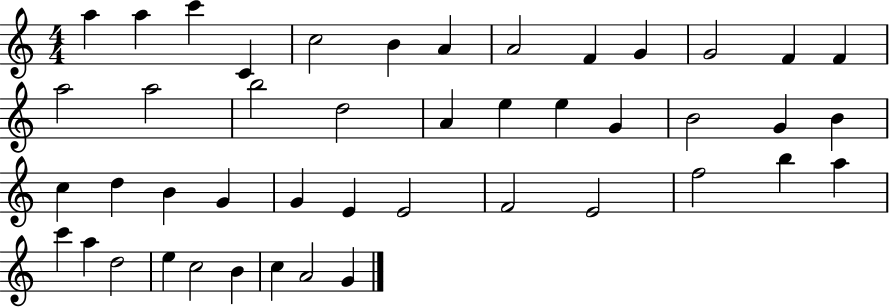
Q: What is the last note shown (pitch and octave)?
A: G4